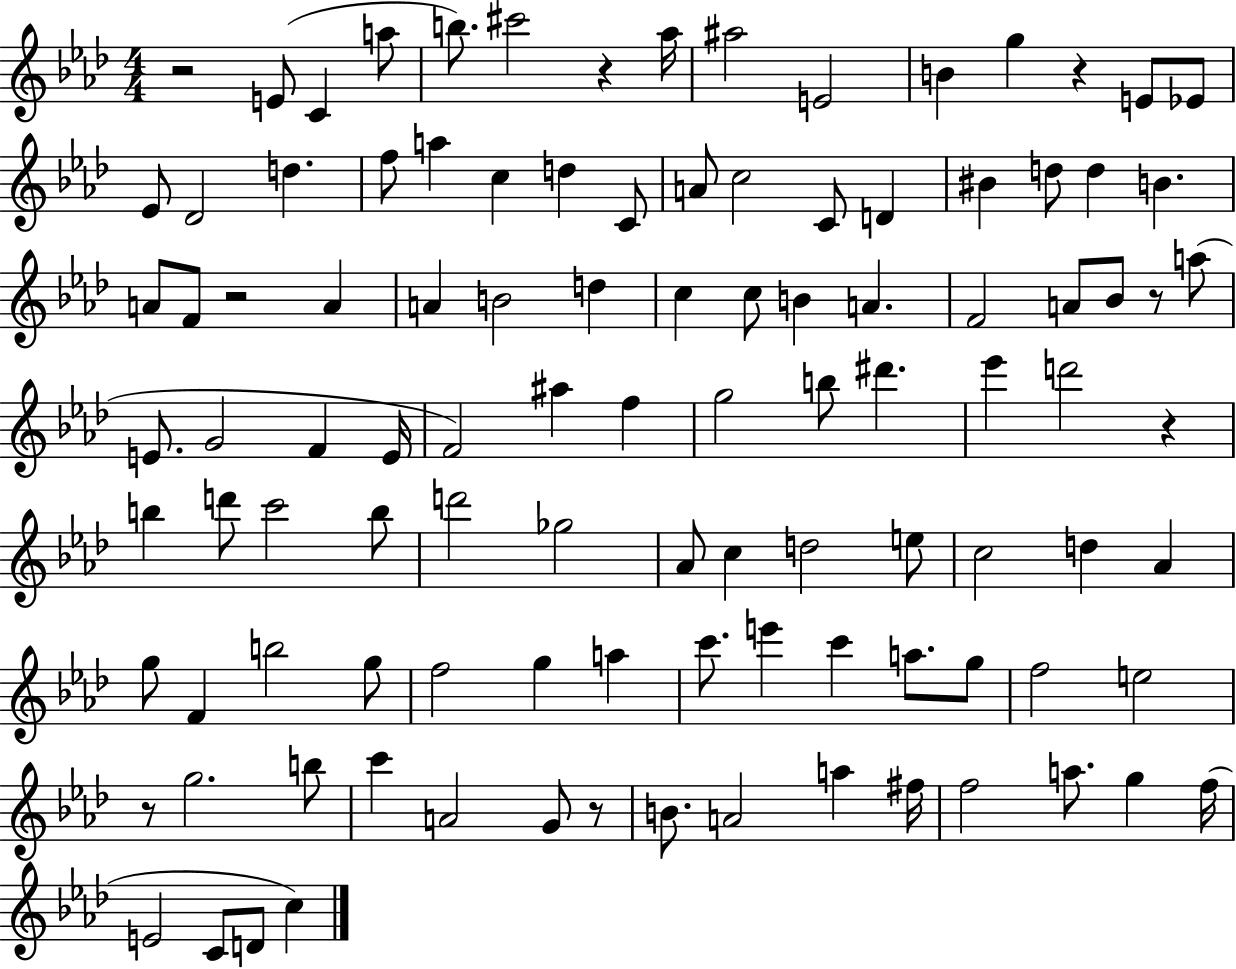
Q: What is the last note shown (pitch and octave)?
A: C5